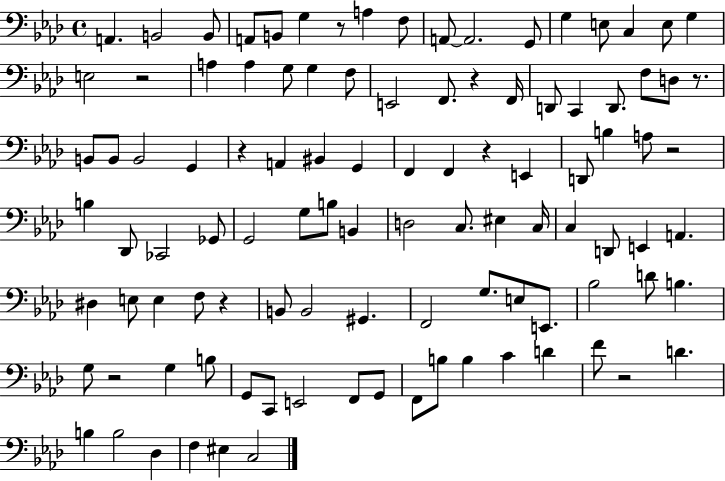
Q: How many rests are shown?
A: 10